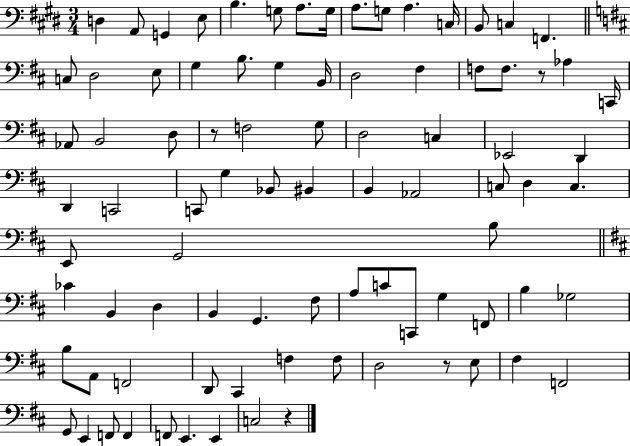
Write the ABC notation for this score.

X:1
T:
M:3/4
L:1/8
K:E clef=bass
=D,2 A,, =G,,2 E, | B,3 =G, A,3/2 =G,/2 | A,3/2 =G, A,3 =C,/2 | B,, =C,2 =F,,3 ||
K:D clef=bass
=C, D,4 E, | G,2 B,3/2 G,2 B,,/2 | D,4 F,2 | =F, =F,3/2 z _A,2 =C,,/2 |
_A,, B,,4 D, | z =F,4 G, | D,4 =C,2 | _E,,4 D,,2 |
D,,2 =C,,4 | =C,, G,2 _B,, ^B,,2 | B,,2 _A,,4 | =C, D,2 =C,3 |
E,, G,,4 B, ||
K:Bm clef=bass
_C2 B,,2 D,2 | B,,2 G,,3 F, | A, =C =C,, G,2 =F,, | B,2 _G,4 |
B, A,, =F,,4 | D,, C,,2 =F,2 =F, | D,4 z E, | F,2 =F,,4 |
G,, E,,2 =F,, =F,,2 | =F,, E,,3 E,,2 | =C,4 z2 |]